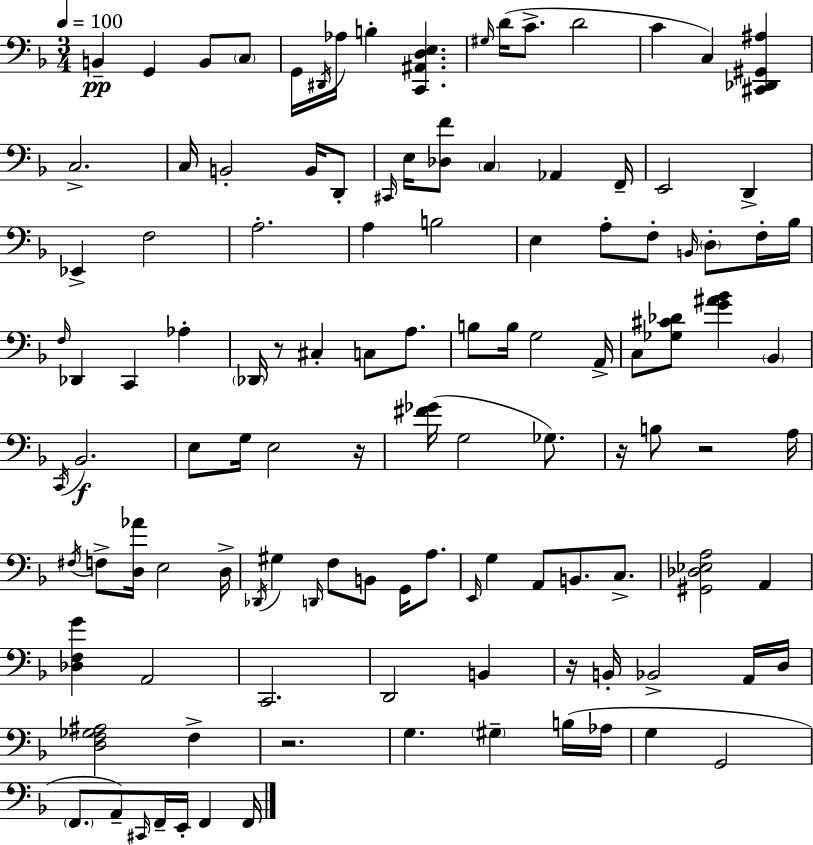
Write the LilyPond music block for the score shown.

{
  \clef bass
  \numericTimeSignature
  \time 3/4
  \key d \minor
  \tempo 4 = 100
  b,4--\pp g,4 b,8 \parenthesize c8 | g,16 \acciaccatura { dis,16 } aes16 b4-. <c, ais, d e>4. | \grace { gis16 }( d'16 c'8.-> d'2 | c'4 c4) <cis, des, gis, ais>4 | \break c2.-> | c16 b,2-. b,16 d,8-. | \grace { cis,16 } e16 <des f'>8 \parenthesize c4 aes,4 f,16-- | e,2 d,4-> | \break ees,4-> f2 | a2.-. | a4 b2 | e4 a8-. f8-. \grace { b,16 } \parenthesize d8-. f16-. bes16 | \break \grace { f16 } des,4 c,4 aes4-. | \parenthesize des,16 r8 cis4-. c8 a8. | b8 b16 g2 a,16-> | c8 <ges cis' des'>8 <g' ais' bes'>4 \parenthesize bes,4 | \break \acciaccatura { c,16 }\f bes,2. | e8 g16 e2 r16 | <fis' ges'>16( g2 ges8.) | r16 b8 r2 a16 | \break \acciaccatura { fis16 } f8-> <d aes'>16 e2 d16-> | \acciaccatura { des,16 } gis4 \grace { d,16 } f8 b,8 g,16 a8. | \grace { e,16 } g4 a,8 b,8. c8.-> | <gis, des ees a>2 a,4 | \break <des f g'>4 a,2 | c,2. | d,2 b,4 | r16 b,16-. bes,2-> a,16 d16 | \break <d f ges ais>2 f4-> | r2. | g4. \parenthesize gis4-- b16( aes16 | g4 g,2 | \break \parenthesize f,8. a,8--) \grace { cis,16 } f,16-- e,16-. f,4 f,16 | \bar "|."
}